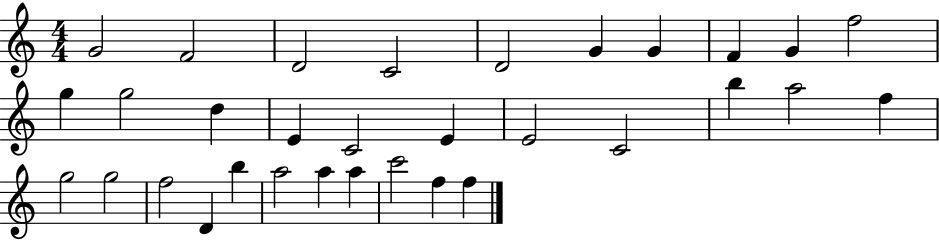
X:1
T:
M:4/4
L:1/8
K:C
G4 F4 | D4 C4 | D4 G2 G2 | F2 G2 f4 |
g2 g4 d2 | E2 C4 E2 | E4 C4 | b2 a4 f2 |
g4 g4 | f4 D2 b2 | a4 a2 a2 | c'4 f2 f2 |]